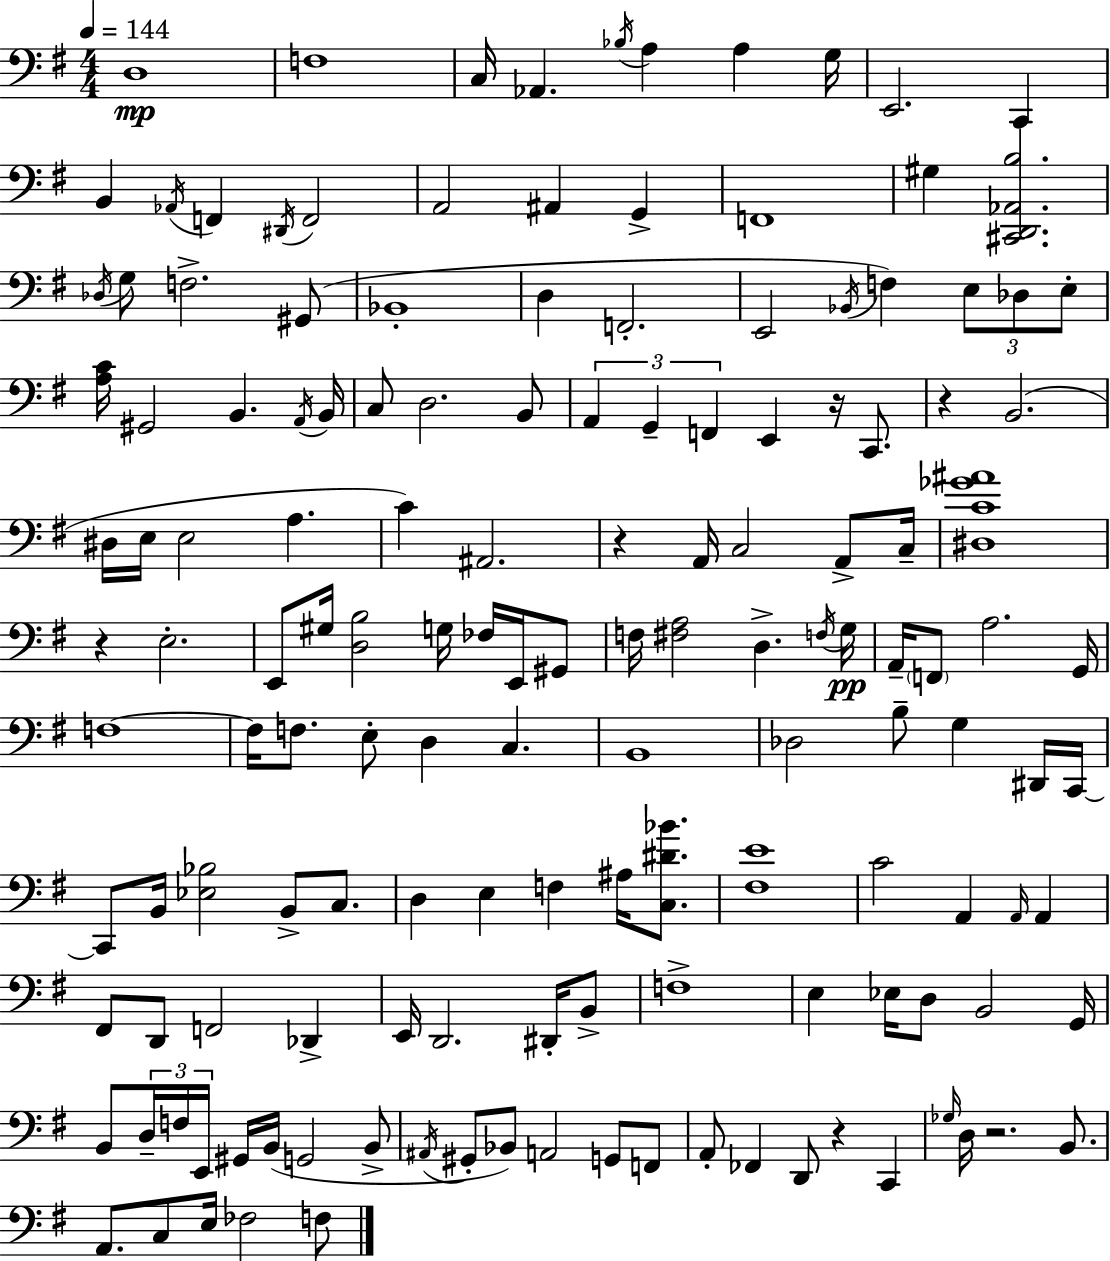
D3/w F3/w C3/s Ab2/q. {Bb3/s} A3/q A3/q G3/s E2/h. C2/q B2/q {Ab2/s} F2/q {D#2/s} F2/h A2/h A#2/q G2/q F2/w G#3/q [C#2,D2,Ab2,B3]/h. {Db3/s} G3/e F3/h. G#2/e Bb2/w D3/q F2/h. E2/h {Bb2/s} F3/q 3(E3/e Db3/e E3/e) [A3,C4]/s G#2/h B2/q. {A2/s} B2/s C3/e D3/h. B2/e 3(A2/q G2/q F2/q) E2/q R/s C2/e. R/q B2/h. D#3/s E3/s E3/h A3/q. C4/q A#2/h. R/q A2/s C3/h A2/e C3/s [D#3,C4,Gb4,A#4]/w R/q E3/h. E2/e G#3/s [D3,B3]/h G3/s Fb3/s E2/s G#2/e F3/s [F#3,A3]/h D3/q. {F3/s} G3/s A2/s F2/e A3/h. G2/s F3/w F3/s F3/e. E3/e D3/q C3/q. B2/w Db3/h B3/e G3/q D#2/s C2/s C2/e B2/s [Eb3,Bb3]/h B2/e C3/e. D3/q E3/q F3/q A#3/s [C3,D#4,Bb4]/e. [F#3,E4]/w C4/h A2/q {A2/s} A2/q F#2/e D2/e F2/h Db2/q E2/s D2/h. D#2/s B2/e F3/w E3/q Eb3/s D3/e B2/h G2/s B2/e 3(D3/s F3/s E2/s) G#2/s B2/s G2/h B2/e {A#2/s} G#2/e Bb2/e A2/h G2/e F2/e A2/e Fb2/q D2/e R/q C2/q {Gb3/s} D3/s R/h. B2/e. A2/e. C3/e E3/s Fb3/h F3/e